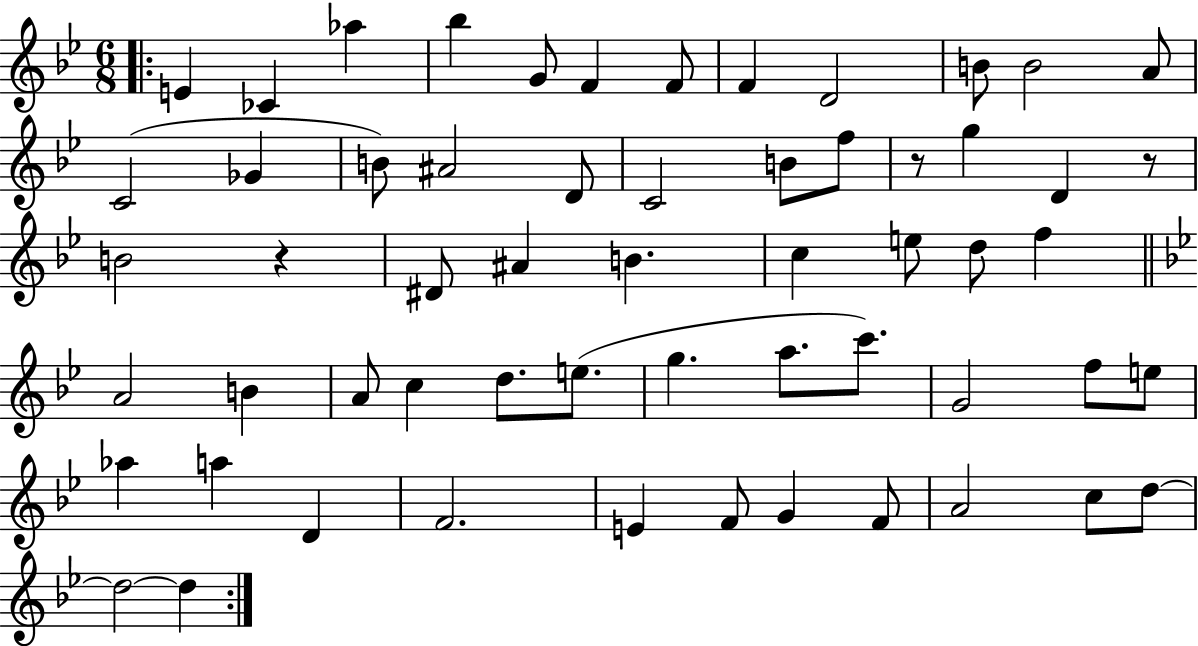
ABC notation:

X:1
T:
M:6/8
L:1/8
K:Bb
|: =E2 _C2 _a2 | b2 G F2 F | F2 D4 | =B =B4 A |
(C4 _G2 | =B) ^A4 D | C4 =B f | z g2 D2 z |
=B4 z2 | ^D ^A2 =B3 | c2 =e d f2 ||
K:Bb
A4 =B2 | A c2 d3/2 (=e3/2 | g3 a3/2 c'3/2) | G4 f =e |
_a2 =a2 D2 | F6 | =E2 F G2 F | A4 c d- |
d4- d2 :|